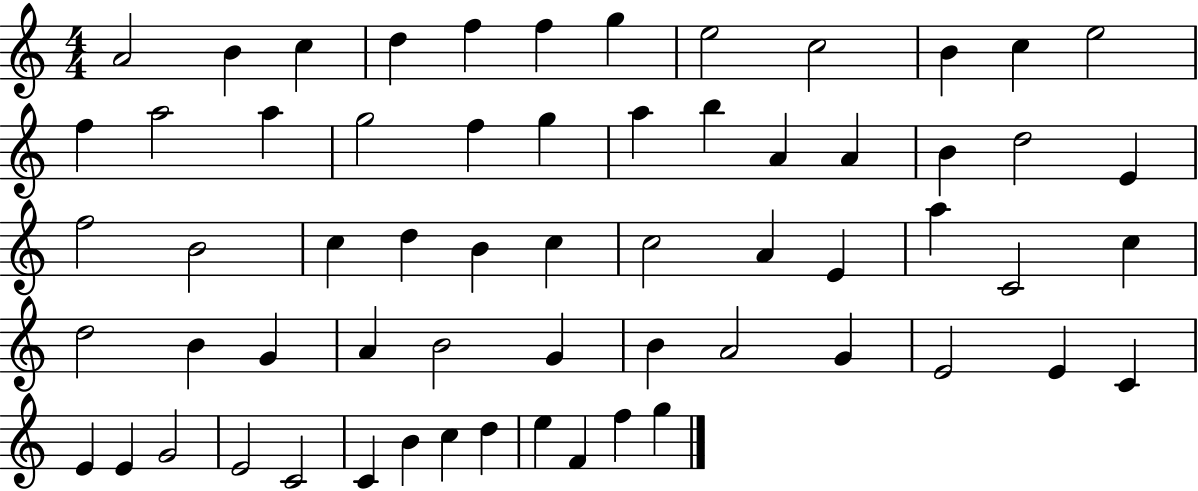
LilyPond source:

{
  \clef treble
  \numericTimeSignature
  \time 4/4
  \key c \major
  a'2 b'4 c''4 | d''4 f''4 f''4 g''4 | e''2 c''2 | b'4 c''4 e''2 | \break f''4 a''2 a''4 | g''2 f''4 g''4 | a''4 b''4 a'4 a'4 | b'4 d''2 e'4 | \break f''2 b'2 | c''4 d''4 b'4 c''4 | c''2 a'4 e'4 | a''4 c'2 c''4 | \break d''2 b'4 g'4 | a'4 b'2 g'4 | b'4 a'2 g'4 | e'2 e'4 c'4 | \break e'4 e'4 g'2 | e'2 c'2 | c'4 b'4 c''4 d''4 | e''4 f'4 f''4 g''4 | \break \bar "|."
}